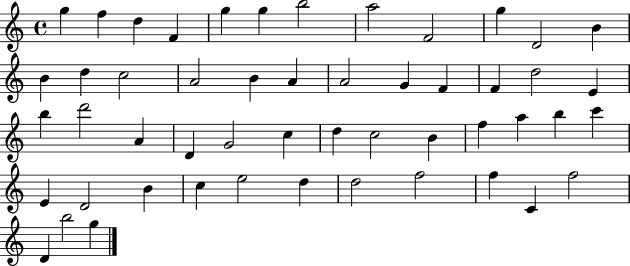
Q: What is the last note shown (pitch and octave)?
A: G5